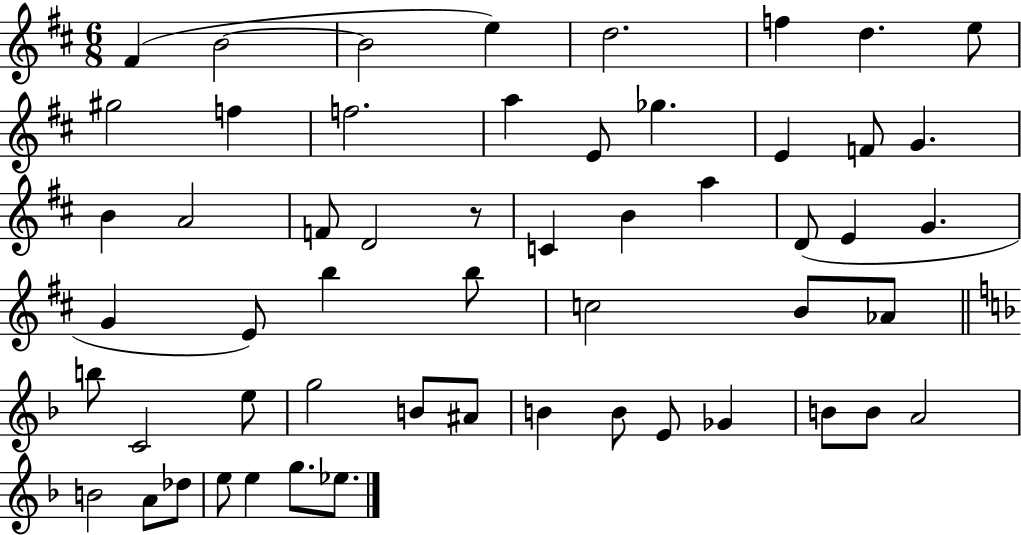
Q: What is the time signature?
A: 6/8